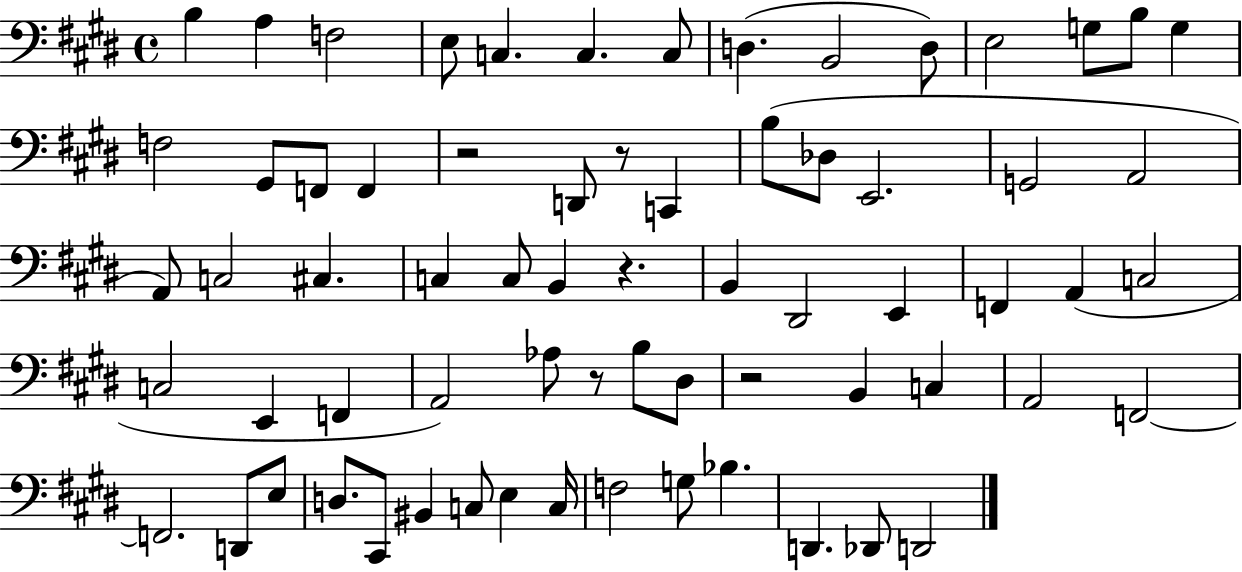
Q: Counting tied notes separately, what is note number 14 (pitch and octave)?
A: G3